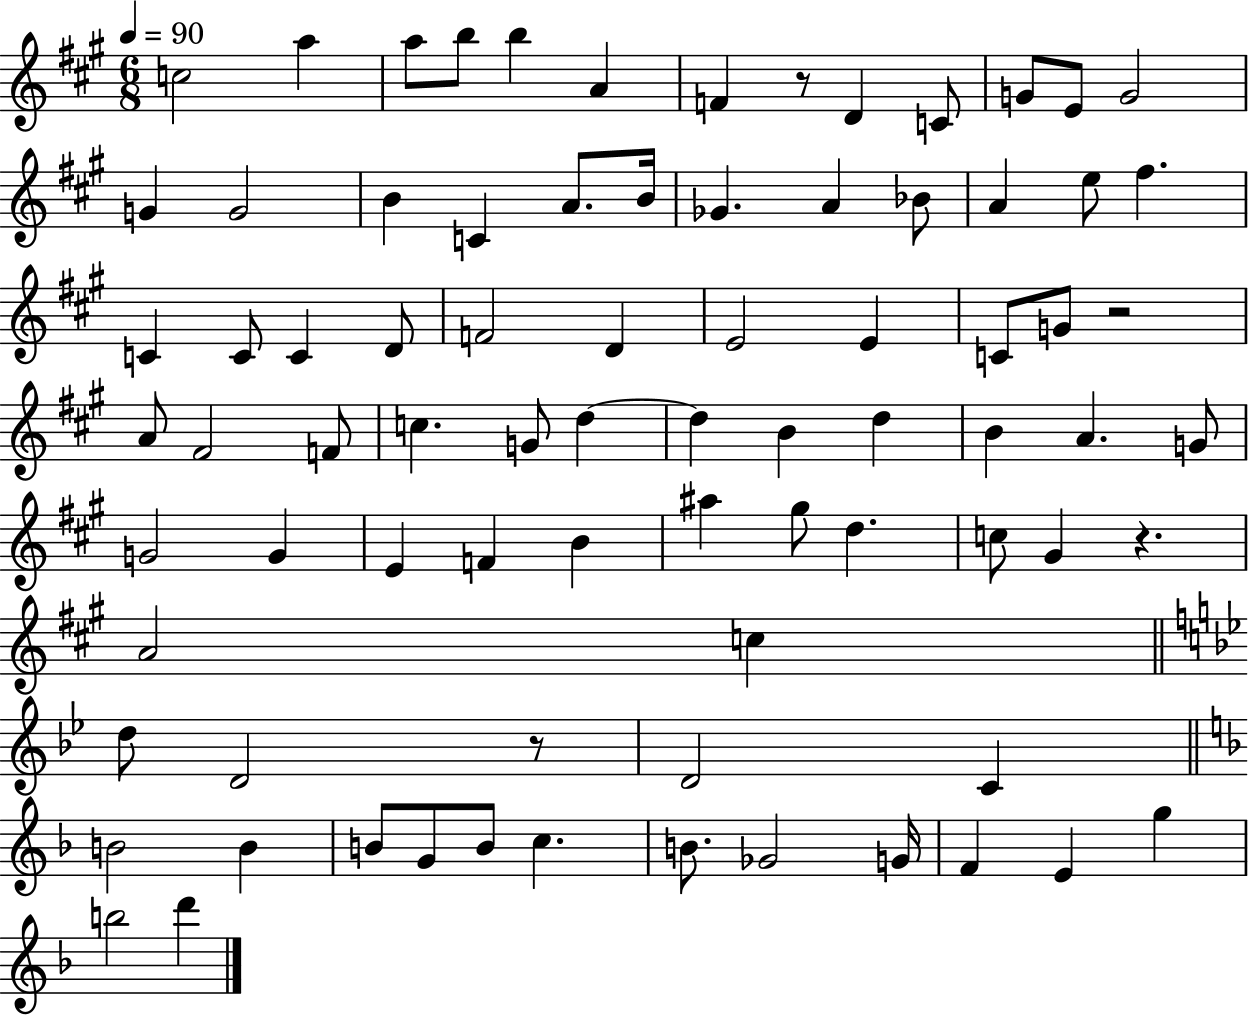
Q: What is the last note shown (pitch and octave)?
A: D6